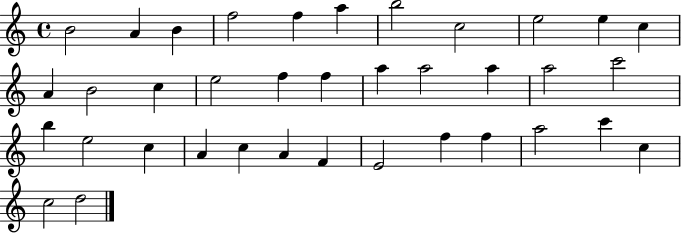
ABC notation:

X:1
T:
M:C
L:1/8
K:C
B4 A2 B2 | f4 f2 a2 | b4 c4 | e4 e2 c2 |
A2 B4 c2 | e4 f2 f2 | a2 a4 a2 | a4 c'4 |
b2 e4 c2 | A2 c2 A2 F2 | E4 f2 f2 | a4 c'2 c2 |
c4 d4 |]